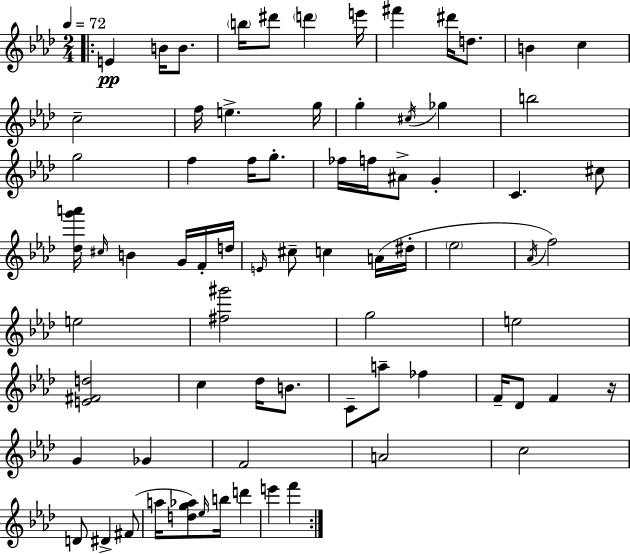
E4/q B4/s B4/e. B5/s D#6/e D6/q E6/s F#6/q D#6/s D5/e. B4/q C5/q C5/h F5/s E5/q. G5/s G5/q {C#5/s} Gb5/q B5/h G5/h F5/q F5/s G5/e. Fb5/s F5/s A#4/e G4/q C4/q. C#5/e [Db5,G6,A6]/s {C#5/s} B4/q G4/s F4/s D5/s {E4/s} C#5/e C5/q A4/s D#5/s Eb5/h {Ab4/s} F5/h E5/h [F#5,G#6]/h G5/h E5/h [E4,F#4,D5]/h C5/q Db5/s B4/e. C4/e A5/e Fb5/q F4/s Db4/e F4/q R/s G4/q Gb4/q F4/h A4/h C5/h D4/e D#4/q F#4/e A5/s [D5,G5,Ab5]/e {Eb5/s} B5/s D6/q E6/q F6/q